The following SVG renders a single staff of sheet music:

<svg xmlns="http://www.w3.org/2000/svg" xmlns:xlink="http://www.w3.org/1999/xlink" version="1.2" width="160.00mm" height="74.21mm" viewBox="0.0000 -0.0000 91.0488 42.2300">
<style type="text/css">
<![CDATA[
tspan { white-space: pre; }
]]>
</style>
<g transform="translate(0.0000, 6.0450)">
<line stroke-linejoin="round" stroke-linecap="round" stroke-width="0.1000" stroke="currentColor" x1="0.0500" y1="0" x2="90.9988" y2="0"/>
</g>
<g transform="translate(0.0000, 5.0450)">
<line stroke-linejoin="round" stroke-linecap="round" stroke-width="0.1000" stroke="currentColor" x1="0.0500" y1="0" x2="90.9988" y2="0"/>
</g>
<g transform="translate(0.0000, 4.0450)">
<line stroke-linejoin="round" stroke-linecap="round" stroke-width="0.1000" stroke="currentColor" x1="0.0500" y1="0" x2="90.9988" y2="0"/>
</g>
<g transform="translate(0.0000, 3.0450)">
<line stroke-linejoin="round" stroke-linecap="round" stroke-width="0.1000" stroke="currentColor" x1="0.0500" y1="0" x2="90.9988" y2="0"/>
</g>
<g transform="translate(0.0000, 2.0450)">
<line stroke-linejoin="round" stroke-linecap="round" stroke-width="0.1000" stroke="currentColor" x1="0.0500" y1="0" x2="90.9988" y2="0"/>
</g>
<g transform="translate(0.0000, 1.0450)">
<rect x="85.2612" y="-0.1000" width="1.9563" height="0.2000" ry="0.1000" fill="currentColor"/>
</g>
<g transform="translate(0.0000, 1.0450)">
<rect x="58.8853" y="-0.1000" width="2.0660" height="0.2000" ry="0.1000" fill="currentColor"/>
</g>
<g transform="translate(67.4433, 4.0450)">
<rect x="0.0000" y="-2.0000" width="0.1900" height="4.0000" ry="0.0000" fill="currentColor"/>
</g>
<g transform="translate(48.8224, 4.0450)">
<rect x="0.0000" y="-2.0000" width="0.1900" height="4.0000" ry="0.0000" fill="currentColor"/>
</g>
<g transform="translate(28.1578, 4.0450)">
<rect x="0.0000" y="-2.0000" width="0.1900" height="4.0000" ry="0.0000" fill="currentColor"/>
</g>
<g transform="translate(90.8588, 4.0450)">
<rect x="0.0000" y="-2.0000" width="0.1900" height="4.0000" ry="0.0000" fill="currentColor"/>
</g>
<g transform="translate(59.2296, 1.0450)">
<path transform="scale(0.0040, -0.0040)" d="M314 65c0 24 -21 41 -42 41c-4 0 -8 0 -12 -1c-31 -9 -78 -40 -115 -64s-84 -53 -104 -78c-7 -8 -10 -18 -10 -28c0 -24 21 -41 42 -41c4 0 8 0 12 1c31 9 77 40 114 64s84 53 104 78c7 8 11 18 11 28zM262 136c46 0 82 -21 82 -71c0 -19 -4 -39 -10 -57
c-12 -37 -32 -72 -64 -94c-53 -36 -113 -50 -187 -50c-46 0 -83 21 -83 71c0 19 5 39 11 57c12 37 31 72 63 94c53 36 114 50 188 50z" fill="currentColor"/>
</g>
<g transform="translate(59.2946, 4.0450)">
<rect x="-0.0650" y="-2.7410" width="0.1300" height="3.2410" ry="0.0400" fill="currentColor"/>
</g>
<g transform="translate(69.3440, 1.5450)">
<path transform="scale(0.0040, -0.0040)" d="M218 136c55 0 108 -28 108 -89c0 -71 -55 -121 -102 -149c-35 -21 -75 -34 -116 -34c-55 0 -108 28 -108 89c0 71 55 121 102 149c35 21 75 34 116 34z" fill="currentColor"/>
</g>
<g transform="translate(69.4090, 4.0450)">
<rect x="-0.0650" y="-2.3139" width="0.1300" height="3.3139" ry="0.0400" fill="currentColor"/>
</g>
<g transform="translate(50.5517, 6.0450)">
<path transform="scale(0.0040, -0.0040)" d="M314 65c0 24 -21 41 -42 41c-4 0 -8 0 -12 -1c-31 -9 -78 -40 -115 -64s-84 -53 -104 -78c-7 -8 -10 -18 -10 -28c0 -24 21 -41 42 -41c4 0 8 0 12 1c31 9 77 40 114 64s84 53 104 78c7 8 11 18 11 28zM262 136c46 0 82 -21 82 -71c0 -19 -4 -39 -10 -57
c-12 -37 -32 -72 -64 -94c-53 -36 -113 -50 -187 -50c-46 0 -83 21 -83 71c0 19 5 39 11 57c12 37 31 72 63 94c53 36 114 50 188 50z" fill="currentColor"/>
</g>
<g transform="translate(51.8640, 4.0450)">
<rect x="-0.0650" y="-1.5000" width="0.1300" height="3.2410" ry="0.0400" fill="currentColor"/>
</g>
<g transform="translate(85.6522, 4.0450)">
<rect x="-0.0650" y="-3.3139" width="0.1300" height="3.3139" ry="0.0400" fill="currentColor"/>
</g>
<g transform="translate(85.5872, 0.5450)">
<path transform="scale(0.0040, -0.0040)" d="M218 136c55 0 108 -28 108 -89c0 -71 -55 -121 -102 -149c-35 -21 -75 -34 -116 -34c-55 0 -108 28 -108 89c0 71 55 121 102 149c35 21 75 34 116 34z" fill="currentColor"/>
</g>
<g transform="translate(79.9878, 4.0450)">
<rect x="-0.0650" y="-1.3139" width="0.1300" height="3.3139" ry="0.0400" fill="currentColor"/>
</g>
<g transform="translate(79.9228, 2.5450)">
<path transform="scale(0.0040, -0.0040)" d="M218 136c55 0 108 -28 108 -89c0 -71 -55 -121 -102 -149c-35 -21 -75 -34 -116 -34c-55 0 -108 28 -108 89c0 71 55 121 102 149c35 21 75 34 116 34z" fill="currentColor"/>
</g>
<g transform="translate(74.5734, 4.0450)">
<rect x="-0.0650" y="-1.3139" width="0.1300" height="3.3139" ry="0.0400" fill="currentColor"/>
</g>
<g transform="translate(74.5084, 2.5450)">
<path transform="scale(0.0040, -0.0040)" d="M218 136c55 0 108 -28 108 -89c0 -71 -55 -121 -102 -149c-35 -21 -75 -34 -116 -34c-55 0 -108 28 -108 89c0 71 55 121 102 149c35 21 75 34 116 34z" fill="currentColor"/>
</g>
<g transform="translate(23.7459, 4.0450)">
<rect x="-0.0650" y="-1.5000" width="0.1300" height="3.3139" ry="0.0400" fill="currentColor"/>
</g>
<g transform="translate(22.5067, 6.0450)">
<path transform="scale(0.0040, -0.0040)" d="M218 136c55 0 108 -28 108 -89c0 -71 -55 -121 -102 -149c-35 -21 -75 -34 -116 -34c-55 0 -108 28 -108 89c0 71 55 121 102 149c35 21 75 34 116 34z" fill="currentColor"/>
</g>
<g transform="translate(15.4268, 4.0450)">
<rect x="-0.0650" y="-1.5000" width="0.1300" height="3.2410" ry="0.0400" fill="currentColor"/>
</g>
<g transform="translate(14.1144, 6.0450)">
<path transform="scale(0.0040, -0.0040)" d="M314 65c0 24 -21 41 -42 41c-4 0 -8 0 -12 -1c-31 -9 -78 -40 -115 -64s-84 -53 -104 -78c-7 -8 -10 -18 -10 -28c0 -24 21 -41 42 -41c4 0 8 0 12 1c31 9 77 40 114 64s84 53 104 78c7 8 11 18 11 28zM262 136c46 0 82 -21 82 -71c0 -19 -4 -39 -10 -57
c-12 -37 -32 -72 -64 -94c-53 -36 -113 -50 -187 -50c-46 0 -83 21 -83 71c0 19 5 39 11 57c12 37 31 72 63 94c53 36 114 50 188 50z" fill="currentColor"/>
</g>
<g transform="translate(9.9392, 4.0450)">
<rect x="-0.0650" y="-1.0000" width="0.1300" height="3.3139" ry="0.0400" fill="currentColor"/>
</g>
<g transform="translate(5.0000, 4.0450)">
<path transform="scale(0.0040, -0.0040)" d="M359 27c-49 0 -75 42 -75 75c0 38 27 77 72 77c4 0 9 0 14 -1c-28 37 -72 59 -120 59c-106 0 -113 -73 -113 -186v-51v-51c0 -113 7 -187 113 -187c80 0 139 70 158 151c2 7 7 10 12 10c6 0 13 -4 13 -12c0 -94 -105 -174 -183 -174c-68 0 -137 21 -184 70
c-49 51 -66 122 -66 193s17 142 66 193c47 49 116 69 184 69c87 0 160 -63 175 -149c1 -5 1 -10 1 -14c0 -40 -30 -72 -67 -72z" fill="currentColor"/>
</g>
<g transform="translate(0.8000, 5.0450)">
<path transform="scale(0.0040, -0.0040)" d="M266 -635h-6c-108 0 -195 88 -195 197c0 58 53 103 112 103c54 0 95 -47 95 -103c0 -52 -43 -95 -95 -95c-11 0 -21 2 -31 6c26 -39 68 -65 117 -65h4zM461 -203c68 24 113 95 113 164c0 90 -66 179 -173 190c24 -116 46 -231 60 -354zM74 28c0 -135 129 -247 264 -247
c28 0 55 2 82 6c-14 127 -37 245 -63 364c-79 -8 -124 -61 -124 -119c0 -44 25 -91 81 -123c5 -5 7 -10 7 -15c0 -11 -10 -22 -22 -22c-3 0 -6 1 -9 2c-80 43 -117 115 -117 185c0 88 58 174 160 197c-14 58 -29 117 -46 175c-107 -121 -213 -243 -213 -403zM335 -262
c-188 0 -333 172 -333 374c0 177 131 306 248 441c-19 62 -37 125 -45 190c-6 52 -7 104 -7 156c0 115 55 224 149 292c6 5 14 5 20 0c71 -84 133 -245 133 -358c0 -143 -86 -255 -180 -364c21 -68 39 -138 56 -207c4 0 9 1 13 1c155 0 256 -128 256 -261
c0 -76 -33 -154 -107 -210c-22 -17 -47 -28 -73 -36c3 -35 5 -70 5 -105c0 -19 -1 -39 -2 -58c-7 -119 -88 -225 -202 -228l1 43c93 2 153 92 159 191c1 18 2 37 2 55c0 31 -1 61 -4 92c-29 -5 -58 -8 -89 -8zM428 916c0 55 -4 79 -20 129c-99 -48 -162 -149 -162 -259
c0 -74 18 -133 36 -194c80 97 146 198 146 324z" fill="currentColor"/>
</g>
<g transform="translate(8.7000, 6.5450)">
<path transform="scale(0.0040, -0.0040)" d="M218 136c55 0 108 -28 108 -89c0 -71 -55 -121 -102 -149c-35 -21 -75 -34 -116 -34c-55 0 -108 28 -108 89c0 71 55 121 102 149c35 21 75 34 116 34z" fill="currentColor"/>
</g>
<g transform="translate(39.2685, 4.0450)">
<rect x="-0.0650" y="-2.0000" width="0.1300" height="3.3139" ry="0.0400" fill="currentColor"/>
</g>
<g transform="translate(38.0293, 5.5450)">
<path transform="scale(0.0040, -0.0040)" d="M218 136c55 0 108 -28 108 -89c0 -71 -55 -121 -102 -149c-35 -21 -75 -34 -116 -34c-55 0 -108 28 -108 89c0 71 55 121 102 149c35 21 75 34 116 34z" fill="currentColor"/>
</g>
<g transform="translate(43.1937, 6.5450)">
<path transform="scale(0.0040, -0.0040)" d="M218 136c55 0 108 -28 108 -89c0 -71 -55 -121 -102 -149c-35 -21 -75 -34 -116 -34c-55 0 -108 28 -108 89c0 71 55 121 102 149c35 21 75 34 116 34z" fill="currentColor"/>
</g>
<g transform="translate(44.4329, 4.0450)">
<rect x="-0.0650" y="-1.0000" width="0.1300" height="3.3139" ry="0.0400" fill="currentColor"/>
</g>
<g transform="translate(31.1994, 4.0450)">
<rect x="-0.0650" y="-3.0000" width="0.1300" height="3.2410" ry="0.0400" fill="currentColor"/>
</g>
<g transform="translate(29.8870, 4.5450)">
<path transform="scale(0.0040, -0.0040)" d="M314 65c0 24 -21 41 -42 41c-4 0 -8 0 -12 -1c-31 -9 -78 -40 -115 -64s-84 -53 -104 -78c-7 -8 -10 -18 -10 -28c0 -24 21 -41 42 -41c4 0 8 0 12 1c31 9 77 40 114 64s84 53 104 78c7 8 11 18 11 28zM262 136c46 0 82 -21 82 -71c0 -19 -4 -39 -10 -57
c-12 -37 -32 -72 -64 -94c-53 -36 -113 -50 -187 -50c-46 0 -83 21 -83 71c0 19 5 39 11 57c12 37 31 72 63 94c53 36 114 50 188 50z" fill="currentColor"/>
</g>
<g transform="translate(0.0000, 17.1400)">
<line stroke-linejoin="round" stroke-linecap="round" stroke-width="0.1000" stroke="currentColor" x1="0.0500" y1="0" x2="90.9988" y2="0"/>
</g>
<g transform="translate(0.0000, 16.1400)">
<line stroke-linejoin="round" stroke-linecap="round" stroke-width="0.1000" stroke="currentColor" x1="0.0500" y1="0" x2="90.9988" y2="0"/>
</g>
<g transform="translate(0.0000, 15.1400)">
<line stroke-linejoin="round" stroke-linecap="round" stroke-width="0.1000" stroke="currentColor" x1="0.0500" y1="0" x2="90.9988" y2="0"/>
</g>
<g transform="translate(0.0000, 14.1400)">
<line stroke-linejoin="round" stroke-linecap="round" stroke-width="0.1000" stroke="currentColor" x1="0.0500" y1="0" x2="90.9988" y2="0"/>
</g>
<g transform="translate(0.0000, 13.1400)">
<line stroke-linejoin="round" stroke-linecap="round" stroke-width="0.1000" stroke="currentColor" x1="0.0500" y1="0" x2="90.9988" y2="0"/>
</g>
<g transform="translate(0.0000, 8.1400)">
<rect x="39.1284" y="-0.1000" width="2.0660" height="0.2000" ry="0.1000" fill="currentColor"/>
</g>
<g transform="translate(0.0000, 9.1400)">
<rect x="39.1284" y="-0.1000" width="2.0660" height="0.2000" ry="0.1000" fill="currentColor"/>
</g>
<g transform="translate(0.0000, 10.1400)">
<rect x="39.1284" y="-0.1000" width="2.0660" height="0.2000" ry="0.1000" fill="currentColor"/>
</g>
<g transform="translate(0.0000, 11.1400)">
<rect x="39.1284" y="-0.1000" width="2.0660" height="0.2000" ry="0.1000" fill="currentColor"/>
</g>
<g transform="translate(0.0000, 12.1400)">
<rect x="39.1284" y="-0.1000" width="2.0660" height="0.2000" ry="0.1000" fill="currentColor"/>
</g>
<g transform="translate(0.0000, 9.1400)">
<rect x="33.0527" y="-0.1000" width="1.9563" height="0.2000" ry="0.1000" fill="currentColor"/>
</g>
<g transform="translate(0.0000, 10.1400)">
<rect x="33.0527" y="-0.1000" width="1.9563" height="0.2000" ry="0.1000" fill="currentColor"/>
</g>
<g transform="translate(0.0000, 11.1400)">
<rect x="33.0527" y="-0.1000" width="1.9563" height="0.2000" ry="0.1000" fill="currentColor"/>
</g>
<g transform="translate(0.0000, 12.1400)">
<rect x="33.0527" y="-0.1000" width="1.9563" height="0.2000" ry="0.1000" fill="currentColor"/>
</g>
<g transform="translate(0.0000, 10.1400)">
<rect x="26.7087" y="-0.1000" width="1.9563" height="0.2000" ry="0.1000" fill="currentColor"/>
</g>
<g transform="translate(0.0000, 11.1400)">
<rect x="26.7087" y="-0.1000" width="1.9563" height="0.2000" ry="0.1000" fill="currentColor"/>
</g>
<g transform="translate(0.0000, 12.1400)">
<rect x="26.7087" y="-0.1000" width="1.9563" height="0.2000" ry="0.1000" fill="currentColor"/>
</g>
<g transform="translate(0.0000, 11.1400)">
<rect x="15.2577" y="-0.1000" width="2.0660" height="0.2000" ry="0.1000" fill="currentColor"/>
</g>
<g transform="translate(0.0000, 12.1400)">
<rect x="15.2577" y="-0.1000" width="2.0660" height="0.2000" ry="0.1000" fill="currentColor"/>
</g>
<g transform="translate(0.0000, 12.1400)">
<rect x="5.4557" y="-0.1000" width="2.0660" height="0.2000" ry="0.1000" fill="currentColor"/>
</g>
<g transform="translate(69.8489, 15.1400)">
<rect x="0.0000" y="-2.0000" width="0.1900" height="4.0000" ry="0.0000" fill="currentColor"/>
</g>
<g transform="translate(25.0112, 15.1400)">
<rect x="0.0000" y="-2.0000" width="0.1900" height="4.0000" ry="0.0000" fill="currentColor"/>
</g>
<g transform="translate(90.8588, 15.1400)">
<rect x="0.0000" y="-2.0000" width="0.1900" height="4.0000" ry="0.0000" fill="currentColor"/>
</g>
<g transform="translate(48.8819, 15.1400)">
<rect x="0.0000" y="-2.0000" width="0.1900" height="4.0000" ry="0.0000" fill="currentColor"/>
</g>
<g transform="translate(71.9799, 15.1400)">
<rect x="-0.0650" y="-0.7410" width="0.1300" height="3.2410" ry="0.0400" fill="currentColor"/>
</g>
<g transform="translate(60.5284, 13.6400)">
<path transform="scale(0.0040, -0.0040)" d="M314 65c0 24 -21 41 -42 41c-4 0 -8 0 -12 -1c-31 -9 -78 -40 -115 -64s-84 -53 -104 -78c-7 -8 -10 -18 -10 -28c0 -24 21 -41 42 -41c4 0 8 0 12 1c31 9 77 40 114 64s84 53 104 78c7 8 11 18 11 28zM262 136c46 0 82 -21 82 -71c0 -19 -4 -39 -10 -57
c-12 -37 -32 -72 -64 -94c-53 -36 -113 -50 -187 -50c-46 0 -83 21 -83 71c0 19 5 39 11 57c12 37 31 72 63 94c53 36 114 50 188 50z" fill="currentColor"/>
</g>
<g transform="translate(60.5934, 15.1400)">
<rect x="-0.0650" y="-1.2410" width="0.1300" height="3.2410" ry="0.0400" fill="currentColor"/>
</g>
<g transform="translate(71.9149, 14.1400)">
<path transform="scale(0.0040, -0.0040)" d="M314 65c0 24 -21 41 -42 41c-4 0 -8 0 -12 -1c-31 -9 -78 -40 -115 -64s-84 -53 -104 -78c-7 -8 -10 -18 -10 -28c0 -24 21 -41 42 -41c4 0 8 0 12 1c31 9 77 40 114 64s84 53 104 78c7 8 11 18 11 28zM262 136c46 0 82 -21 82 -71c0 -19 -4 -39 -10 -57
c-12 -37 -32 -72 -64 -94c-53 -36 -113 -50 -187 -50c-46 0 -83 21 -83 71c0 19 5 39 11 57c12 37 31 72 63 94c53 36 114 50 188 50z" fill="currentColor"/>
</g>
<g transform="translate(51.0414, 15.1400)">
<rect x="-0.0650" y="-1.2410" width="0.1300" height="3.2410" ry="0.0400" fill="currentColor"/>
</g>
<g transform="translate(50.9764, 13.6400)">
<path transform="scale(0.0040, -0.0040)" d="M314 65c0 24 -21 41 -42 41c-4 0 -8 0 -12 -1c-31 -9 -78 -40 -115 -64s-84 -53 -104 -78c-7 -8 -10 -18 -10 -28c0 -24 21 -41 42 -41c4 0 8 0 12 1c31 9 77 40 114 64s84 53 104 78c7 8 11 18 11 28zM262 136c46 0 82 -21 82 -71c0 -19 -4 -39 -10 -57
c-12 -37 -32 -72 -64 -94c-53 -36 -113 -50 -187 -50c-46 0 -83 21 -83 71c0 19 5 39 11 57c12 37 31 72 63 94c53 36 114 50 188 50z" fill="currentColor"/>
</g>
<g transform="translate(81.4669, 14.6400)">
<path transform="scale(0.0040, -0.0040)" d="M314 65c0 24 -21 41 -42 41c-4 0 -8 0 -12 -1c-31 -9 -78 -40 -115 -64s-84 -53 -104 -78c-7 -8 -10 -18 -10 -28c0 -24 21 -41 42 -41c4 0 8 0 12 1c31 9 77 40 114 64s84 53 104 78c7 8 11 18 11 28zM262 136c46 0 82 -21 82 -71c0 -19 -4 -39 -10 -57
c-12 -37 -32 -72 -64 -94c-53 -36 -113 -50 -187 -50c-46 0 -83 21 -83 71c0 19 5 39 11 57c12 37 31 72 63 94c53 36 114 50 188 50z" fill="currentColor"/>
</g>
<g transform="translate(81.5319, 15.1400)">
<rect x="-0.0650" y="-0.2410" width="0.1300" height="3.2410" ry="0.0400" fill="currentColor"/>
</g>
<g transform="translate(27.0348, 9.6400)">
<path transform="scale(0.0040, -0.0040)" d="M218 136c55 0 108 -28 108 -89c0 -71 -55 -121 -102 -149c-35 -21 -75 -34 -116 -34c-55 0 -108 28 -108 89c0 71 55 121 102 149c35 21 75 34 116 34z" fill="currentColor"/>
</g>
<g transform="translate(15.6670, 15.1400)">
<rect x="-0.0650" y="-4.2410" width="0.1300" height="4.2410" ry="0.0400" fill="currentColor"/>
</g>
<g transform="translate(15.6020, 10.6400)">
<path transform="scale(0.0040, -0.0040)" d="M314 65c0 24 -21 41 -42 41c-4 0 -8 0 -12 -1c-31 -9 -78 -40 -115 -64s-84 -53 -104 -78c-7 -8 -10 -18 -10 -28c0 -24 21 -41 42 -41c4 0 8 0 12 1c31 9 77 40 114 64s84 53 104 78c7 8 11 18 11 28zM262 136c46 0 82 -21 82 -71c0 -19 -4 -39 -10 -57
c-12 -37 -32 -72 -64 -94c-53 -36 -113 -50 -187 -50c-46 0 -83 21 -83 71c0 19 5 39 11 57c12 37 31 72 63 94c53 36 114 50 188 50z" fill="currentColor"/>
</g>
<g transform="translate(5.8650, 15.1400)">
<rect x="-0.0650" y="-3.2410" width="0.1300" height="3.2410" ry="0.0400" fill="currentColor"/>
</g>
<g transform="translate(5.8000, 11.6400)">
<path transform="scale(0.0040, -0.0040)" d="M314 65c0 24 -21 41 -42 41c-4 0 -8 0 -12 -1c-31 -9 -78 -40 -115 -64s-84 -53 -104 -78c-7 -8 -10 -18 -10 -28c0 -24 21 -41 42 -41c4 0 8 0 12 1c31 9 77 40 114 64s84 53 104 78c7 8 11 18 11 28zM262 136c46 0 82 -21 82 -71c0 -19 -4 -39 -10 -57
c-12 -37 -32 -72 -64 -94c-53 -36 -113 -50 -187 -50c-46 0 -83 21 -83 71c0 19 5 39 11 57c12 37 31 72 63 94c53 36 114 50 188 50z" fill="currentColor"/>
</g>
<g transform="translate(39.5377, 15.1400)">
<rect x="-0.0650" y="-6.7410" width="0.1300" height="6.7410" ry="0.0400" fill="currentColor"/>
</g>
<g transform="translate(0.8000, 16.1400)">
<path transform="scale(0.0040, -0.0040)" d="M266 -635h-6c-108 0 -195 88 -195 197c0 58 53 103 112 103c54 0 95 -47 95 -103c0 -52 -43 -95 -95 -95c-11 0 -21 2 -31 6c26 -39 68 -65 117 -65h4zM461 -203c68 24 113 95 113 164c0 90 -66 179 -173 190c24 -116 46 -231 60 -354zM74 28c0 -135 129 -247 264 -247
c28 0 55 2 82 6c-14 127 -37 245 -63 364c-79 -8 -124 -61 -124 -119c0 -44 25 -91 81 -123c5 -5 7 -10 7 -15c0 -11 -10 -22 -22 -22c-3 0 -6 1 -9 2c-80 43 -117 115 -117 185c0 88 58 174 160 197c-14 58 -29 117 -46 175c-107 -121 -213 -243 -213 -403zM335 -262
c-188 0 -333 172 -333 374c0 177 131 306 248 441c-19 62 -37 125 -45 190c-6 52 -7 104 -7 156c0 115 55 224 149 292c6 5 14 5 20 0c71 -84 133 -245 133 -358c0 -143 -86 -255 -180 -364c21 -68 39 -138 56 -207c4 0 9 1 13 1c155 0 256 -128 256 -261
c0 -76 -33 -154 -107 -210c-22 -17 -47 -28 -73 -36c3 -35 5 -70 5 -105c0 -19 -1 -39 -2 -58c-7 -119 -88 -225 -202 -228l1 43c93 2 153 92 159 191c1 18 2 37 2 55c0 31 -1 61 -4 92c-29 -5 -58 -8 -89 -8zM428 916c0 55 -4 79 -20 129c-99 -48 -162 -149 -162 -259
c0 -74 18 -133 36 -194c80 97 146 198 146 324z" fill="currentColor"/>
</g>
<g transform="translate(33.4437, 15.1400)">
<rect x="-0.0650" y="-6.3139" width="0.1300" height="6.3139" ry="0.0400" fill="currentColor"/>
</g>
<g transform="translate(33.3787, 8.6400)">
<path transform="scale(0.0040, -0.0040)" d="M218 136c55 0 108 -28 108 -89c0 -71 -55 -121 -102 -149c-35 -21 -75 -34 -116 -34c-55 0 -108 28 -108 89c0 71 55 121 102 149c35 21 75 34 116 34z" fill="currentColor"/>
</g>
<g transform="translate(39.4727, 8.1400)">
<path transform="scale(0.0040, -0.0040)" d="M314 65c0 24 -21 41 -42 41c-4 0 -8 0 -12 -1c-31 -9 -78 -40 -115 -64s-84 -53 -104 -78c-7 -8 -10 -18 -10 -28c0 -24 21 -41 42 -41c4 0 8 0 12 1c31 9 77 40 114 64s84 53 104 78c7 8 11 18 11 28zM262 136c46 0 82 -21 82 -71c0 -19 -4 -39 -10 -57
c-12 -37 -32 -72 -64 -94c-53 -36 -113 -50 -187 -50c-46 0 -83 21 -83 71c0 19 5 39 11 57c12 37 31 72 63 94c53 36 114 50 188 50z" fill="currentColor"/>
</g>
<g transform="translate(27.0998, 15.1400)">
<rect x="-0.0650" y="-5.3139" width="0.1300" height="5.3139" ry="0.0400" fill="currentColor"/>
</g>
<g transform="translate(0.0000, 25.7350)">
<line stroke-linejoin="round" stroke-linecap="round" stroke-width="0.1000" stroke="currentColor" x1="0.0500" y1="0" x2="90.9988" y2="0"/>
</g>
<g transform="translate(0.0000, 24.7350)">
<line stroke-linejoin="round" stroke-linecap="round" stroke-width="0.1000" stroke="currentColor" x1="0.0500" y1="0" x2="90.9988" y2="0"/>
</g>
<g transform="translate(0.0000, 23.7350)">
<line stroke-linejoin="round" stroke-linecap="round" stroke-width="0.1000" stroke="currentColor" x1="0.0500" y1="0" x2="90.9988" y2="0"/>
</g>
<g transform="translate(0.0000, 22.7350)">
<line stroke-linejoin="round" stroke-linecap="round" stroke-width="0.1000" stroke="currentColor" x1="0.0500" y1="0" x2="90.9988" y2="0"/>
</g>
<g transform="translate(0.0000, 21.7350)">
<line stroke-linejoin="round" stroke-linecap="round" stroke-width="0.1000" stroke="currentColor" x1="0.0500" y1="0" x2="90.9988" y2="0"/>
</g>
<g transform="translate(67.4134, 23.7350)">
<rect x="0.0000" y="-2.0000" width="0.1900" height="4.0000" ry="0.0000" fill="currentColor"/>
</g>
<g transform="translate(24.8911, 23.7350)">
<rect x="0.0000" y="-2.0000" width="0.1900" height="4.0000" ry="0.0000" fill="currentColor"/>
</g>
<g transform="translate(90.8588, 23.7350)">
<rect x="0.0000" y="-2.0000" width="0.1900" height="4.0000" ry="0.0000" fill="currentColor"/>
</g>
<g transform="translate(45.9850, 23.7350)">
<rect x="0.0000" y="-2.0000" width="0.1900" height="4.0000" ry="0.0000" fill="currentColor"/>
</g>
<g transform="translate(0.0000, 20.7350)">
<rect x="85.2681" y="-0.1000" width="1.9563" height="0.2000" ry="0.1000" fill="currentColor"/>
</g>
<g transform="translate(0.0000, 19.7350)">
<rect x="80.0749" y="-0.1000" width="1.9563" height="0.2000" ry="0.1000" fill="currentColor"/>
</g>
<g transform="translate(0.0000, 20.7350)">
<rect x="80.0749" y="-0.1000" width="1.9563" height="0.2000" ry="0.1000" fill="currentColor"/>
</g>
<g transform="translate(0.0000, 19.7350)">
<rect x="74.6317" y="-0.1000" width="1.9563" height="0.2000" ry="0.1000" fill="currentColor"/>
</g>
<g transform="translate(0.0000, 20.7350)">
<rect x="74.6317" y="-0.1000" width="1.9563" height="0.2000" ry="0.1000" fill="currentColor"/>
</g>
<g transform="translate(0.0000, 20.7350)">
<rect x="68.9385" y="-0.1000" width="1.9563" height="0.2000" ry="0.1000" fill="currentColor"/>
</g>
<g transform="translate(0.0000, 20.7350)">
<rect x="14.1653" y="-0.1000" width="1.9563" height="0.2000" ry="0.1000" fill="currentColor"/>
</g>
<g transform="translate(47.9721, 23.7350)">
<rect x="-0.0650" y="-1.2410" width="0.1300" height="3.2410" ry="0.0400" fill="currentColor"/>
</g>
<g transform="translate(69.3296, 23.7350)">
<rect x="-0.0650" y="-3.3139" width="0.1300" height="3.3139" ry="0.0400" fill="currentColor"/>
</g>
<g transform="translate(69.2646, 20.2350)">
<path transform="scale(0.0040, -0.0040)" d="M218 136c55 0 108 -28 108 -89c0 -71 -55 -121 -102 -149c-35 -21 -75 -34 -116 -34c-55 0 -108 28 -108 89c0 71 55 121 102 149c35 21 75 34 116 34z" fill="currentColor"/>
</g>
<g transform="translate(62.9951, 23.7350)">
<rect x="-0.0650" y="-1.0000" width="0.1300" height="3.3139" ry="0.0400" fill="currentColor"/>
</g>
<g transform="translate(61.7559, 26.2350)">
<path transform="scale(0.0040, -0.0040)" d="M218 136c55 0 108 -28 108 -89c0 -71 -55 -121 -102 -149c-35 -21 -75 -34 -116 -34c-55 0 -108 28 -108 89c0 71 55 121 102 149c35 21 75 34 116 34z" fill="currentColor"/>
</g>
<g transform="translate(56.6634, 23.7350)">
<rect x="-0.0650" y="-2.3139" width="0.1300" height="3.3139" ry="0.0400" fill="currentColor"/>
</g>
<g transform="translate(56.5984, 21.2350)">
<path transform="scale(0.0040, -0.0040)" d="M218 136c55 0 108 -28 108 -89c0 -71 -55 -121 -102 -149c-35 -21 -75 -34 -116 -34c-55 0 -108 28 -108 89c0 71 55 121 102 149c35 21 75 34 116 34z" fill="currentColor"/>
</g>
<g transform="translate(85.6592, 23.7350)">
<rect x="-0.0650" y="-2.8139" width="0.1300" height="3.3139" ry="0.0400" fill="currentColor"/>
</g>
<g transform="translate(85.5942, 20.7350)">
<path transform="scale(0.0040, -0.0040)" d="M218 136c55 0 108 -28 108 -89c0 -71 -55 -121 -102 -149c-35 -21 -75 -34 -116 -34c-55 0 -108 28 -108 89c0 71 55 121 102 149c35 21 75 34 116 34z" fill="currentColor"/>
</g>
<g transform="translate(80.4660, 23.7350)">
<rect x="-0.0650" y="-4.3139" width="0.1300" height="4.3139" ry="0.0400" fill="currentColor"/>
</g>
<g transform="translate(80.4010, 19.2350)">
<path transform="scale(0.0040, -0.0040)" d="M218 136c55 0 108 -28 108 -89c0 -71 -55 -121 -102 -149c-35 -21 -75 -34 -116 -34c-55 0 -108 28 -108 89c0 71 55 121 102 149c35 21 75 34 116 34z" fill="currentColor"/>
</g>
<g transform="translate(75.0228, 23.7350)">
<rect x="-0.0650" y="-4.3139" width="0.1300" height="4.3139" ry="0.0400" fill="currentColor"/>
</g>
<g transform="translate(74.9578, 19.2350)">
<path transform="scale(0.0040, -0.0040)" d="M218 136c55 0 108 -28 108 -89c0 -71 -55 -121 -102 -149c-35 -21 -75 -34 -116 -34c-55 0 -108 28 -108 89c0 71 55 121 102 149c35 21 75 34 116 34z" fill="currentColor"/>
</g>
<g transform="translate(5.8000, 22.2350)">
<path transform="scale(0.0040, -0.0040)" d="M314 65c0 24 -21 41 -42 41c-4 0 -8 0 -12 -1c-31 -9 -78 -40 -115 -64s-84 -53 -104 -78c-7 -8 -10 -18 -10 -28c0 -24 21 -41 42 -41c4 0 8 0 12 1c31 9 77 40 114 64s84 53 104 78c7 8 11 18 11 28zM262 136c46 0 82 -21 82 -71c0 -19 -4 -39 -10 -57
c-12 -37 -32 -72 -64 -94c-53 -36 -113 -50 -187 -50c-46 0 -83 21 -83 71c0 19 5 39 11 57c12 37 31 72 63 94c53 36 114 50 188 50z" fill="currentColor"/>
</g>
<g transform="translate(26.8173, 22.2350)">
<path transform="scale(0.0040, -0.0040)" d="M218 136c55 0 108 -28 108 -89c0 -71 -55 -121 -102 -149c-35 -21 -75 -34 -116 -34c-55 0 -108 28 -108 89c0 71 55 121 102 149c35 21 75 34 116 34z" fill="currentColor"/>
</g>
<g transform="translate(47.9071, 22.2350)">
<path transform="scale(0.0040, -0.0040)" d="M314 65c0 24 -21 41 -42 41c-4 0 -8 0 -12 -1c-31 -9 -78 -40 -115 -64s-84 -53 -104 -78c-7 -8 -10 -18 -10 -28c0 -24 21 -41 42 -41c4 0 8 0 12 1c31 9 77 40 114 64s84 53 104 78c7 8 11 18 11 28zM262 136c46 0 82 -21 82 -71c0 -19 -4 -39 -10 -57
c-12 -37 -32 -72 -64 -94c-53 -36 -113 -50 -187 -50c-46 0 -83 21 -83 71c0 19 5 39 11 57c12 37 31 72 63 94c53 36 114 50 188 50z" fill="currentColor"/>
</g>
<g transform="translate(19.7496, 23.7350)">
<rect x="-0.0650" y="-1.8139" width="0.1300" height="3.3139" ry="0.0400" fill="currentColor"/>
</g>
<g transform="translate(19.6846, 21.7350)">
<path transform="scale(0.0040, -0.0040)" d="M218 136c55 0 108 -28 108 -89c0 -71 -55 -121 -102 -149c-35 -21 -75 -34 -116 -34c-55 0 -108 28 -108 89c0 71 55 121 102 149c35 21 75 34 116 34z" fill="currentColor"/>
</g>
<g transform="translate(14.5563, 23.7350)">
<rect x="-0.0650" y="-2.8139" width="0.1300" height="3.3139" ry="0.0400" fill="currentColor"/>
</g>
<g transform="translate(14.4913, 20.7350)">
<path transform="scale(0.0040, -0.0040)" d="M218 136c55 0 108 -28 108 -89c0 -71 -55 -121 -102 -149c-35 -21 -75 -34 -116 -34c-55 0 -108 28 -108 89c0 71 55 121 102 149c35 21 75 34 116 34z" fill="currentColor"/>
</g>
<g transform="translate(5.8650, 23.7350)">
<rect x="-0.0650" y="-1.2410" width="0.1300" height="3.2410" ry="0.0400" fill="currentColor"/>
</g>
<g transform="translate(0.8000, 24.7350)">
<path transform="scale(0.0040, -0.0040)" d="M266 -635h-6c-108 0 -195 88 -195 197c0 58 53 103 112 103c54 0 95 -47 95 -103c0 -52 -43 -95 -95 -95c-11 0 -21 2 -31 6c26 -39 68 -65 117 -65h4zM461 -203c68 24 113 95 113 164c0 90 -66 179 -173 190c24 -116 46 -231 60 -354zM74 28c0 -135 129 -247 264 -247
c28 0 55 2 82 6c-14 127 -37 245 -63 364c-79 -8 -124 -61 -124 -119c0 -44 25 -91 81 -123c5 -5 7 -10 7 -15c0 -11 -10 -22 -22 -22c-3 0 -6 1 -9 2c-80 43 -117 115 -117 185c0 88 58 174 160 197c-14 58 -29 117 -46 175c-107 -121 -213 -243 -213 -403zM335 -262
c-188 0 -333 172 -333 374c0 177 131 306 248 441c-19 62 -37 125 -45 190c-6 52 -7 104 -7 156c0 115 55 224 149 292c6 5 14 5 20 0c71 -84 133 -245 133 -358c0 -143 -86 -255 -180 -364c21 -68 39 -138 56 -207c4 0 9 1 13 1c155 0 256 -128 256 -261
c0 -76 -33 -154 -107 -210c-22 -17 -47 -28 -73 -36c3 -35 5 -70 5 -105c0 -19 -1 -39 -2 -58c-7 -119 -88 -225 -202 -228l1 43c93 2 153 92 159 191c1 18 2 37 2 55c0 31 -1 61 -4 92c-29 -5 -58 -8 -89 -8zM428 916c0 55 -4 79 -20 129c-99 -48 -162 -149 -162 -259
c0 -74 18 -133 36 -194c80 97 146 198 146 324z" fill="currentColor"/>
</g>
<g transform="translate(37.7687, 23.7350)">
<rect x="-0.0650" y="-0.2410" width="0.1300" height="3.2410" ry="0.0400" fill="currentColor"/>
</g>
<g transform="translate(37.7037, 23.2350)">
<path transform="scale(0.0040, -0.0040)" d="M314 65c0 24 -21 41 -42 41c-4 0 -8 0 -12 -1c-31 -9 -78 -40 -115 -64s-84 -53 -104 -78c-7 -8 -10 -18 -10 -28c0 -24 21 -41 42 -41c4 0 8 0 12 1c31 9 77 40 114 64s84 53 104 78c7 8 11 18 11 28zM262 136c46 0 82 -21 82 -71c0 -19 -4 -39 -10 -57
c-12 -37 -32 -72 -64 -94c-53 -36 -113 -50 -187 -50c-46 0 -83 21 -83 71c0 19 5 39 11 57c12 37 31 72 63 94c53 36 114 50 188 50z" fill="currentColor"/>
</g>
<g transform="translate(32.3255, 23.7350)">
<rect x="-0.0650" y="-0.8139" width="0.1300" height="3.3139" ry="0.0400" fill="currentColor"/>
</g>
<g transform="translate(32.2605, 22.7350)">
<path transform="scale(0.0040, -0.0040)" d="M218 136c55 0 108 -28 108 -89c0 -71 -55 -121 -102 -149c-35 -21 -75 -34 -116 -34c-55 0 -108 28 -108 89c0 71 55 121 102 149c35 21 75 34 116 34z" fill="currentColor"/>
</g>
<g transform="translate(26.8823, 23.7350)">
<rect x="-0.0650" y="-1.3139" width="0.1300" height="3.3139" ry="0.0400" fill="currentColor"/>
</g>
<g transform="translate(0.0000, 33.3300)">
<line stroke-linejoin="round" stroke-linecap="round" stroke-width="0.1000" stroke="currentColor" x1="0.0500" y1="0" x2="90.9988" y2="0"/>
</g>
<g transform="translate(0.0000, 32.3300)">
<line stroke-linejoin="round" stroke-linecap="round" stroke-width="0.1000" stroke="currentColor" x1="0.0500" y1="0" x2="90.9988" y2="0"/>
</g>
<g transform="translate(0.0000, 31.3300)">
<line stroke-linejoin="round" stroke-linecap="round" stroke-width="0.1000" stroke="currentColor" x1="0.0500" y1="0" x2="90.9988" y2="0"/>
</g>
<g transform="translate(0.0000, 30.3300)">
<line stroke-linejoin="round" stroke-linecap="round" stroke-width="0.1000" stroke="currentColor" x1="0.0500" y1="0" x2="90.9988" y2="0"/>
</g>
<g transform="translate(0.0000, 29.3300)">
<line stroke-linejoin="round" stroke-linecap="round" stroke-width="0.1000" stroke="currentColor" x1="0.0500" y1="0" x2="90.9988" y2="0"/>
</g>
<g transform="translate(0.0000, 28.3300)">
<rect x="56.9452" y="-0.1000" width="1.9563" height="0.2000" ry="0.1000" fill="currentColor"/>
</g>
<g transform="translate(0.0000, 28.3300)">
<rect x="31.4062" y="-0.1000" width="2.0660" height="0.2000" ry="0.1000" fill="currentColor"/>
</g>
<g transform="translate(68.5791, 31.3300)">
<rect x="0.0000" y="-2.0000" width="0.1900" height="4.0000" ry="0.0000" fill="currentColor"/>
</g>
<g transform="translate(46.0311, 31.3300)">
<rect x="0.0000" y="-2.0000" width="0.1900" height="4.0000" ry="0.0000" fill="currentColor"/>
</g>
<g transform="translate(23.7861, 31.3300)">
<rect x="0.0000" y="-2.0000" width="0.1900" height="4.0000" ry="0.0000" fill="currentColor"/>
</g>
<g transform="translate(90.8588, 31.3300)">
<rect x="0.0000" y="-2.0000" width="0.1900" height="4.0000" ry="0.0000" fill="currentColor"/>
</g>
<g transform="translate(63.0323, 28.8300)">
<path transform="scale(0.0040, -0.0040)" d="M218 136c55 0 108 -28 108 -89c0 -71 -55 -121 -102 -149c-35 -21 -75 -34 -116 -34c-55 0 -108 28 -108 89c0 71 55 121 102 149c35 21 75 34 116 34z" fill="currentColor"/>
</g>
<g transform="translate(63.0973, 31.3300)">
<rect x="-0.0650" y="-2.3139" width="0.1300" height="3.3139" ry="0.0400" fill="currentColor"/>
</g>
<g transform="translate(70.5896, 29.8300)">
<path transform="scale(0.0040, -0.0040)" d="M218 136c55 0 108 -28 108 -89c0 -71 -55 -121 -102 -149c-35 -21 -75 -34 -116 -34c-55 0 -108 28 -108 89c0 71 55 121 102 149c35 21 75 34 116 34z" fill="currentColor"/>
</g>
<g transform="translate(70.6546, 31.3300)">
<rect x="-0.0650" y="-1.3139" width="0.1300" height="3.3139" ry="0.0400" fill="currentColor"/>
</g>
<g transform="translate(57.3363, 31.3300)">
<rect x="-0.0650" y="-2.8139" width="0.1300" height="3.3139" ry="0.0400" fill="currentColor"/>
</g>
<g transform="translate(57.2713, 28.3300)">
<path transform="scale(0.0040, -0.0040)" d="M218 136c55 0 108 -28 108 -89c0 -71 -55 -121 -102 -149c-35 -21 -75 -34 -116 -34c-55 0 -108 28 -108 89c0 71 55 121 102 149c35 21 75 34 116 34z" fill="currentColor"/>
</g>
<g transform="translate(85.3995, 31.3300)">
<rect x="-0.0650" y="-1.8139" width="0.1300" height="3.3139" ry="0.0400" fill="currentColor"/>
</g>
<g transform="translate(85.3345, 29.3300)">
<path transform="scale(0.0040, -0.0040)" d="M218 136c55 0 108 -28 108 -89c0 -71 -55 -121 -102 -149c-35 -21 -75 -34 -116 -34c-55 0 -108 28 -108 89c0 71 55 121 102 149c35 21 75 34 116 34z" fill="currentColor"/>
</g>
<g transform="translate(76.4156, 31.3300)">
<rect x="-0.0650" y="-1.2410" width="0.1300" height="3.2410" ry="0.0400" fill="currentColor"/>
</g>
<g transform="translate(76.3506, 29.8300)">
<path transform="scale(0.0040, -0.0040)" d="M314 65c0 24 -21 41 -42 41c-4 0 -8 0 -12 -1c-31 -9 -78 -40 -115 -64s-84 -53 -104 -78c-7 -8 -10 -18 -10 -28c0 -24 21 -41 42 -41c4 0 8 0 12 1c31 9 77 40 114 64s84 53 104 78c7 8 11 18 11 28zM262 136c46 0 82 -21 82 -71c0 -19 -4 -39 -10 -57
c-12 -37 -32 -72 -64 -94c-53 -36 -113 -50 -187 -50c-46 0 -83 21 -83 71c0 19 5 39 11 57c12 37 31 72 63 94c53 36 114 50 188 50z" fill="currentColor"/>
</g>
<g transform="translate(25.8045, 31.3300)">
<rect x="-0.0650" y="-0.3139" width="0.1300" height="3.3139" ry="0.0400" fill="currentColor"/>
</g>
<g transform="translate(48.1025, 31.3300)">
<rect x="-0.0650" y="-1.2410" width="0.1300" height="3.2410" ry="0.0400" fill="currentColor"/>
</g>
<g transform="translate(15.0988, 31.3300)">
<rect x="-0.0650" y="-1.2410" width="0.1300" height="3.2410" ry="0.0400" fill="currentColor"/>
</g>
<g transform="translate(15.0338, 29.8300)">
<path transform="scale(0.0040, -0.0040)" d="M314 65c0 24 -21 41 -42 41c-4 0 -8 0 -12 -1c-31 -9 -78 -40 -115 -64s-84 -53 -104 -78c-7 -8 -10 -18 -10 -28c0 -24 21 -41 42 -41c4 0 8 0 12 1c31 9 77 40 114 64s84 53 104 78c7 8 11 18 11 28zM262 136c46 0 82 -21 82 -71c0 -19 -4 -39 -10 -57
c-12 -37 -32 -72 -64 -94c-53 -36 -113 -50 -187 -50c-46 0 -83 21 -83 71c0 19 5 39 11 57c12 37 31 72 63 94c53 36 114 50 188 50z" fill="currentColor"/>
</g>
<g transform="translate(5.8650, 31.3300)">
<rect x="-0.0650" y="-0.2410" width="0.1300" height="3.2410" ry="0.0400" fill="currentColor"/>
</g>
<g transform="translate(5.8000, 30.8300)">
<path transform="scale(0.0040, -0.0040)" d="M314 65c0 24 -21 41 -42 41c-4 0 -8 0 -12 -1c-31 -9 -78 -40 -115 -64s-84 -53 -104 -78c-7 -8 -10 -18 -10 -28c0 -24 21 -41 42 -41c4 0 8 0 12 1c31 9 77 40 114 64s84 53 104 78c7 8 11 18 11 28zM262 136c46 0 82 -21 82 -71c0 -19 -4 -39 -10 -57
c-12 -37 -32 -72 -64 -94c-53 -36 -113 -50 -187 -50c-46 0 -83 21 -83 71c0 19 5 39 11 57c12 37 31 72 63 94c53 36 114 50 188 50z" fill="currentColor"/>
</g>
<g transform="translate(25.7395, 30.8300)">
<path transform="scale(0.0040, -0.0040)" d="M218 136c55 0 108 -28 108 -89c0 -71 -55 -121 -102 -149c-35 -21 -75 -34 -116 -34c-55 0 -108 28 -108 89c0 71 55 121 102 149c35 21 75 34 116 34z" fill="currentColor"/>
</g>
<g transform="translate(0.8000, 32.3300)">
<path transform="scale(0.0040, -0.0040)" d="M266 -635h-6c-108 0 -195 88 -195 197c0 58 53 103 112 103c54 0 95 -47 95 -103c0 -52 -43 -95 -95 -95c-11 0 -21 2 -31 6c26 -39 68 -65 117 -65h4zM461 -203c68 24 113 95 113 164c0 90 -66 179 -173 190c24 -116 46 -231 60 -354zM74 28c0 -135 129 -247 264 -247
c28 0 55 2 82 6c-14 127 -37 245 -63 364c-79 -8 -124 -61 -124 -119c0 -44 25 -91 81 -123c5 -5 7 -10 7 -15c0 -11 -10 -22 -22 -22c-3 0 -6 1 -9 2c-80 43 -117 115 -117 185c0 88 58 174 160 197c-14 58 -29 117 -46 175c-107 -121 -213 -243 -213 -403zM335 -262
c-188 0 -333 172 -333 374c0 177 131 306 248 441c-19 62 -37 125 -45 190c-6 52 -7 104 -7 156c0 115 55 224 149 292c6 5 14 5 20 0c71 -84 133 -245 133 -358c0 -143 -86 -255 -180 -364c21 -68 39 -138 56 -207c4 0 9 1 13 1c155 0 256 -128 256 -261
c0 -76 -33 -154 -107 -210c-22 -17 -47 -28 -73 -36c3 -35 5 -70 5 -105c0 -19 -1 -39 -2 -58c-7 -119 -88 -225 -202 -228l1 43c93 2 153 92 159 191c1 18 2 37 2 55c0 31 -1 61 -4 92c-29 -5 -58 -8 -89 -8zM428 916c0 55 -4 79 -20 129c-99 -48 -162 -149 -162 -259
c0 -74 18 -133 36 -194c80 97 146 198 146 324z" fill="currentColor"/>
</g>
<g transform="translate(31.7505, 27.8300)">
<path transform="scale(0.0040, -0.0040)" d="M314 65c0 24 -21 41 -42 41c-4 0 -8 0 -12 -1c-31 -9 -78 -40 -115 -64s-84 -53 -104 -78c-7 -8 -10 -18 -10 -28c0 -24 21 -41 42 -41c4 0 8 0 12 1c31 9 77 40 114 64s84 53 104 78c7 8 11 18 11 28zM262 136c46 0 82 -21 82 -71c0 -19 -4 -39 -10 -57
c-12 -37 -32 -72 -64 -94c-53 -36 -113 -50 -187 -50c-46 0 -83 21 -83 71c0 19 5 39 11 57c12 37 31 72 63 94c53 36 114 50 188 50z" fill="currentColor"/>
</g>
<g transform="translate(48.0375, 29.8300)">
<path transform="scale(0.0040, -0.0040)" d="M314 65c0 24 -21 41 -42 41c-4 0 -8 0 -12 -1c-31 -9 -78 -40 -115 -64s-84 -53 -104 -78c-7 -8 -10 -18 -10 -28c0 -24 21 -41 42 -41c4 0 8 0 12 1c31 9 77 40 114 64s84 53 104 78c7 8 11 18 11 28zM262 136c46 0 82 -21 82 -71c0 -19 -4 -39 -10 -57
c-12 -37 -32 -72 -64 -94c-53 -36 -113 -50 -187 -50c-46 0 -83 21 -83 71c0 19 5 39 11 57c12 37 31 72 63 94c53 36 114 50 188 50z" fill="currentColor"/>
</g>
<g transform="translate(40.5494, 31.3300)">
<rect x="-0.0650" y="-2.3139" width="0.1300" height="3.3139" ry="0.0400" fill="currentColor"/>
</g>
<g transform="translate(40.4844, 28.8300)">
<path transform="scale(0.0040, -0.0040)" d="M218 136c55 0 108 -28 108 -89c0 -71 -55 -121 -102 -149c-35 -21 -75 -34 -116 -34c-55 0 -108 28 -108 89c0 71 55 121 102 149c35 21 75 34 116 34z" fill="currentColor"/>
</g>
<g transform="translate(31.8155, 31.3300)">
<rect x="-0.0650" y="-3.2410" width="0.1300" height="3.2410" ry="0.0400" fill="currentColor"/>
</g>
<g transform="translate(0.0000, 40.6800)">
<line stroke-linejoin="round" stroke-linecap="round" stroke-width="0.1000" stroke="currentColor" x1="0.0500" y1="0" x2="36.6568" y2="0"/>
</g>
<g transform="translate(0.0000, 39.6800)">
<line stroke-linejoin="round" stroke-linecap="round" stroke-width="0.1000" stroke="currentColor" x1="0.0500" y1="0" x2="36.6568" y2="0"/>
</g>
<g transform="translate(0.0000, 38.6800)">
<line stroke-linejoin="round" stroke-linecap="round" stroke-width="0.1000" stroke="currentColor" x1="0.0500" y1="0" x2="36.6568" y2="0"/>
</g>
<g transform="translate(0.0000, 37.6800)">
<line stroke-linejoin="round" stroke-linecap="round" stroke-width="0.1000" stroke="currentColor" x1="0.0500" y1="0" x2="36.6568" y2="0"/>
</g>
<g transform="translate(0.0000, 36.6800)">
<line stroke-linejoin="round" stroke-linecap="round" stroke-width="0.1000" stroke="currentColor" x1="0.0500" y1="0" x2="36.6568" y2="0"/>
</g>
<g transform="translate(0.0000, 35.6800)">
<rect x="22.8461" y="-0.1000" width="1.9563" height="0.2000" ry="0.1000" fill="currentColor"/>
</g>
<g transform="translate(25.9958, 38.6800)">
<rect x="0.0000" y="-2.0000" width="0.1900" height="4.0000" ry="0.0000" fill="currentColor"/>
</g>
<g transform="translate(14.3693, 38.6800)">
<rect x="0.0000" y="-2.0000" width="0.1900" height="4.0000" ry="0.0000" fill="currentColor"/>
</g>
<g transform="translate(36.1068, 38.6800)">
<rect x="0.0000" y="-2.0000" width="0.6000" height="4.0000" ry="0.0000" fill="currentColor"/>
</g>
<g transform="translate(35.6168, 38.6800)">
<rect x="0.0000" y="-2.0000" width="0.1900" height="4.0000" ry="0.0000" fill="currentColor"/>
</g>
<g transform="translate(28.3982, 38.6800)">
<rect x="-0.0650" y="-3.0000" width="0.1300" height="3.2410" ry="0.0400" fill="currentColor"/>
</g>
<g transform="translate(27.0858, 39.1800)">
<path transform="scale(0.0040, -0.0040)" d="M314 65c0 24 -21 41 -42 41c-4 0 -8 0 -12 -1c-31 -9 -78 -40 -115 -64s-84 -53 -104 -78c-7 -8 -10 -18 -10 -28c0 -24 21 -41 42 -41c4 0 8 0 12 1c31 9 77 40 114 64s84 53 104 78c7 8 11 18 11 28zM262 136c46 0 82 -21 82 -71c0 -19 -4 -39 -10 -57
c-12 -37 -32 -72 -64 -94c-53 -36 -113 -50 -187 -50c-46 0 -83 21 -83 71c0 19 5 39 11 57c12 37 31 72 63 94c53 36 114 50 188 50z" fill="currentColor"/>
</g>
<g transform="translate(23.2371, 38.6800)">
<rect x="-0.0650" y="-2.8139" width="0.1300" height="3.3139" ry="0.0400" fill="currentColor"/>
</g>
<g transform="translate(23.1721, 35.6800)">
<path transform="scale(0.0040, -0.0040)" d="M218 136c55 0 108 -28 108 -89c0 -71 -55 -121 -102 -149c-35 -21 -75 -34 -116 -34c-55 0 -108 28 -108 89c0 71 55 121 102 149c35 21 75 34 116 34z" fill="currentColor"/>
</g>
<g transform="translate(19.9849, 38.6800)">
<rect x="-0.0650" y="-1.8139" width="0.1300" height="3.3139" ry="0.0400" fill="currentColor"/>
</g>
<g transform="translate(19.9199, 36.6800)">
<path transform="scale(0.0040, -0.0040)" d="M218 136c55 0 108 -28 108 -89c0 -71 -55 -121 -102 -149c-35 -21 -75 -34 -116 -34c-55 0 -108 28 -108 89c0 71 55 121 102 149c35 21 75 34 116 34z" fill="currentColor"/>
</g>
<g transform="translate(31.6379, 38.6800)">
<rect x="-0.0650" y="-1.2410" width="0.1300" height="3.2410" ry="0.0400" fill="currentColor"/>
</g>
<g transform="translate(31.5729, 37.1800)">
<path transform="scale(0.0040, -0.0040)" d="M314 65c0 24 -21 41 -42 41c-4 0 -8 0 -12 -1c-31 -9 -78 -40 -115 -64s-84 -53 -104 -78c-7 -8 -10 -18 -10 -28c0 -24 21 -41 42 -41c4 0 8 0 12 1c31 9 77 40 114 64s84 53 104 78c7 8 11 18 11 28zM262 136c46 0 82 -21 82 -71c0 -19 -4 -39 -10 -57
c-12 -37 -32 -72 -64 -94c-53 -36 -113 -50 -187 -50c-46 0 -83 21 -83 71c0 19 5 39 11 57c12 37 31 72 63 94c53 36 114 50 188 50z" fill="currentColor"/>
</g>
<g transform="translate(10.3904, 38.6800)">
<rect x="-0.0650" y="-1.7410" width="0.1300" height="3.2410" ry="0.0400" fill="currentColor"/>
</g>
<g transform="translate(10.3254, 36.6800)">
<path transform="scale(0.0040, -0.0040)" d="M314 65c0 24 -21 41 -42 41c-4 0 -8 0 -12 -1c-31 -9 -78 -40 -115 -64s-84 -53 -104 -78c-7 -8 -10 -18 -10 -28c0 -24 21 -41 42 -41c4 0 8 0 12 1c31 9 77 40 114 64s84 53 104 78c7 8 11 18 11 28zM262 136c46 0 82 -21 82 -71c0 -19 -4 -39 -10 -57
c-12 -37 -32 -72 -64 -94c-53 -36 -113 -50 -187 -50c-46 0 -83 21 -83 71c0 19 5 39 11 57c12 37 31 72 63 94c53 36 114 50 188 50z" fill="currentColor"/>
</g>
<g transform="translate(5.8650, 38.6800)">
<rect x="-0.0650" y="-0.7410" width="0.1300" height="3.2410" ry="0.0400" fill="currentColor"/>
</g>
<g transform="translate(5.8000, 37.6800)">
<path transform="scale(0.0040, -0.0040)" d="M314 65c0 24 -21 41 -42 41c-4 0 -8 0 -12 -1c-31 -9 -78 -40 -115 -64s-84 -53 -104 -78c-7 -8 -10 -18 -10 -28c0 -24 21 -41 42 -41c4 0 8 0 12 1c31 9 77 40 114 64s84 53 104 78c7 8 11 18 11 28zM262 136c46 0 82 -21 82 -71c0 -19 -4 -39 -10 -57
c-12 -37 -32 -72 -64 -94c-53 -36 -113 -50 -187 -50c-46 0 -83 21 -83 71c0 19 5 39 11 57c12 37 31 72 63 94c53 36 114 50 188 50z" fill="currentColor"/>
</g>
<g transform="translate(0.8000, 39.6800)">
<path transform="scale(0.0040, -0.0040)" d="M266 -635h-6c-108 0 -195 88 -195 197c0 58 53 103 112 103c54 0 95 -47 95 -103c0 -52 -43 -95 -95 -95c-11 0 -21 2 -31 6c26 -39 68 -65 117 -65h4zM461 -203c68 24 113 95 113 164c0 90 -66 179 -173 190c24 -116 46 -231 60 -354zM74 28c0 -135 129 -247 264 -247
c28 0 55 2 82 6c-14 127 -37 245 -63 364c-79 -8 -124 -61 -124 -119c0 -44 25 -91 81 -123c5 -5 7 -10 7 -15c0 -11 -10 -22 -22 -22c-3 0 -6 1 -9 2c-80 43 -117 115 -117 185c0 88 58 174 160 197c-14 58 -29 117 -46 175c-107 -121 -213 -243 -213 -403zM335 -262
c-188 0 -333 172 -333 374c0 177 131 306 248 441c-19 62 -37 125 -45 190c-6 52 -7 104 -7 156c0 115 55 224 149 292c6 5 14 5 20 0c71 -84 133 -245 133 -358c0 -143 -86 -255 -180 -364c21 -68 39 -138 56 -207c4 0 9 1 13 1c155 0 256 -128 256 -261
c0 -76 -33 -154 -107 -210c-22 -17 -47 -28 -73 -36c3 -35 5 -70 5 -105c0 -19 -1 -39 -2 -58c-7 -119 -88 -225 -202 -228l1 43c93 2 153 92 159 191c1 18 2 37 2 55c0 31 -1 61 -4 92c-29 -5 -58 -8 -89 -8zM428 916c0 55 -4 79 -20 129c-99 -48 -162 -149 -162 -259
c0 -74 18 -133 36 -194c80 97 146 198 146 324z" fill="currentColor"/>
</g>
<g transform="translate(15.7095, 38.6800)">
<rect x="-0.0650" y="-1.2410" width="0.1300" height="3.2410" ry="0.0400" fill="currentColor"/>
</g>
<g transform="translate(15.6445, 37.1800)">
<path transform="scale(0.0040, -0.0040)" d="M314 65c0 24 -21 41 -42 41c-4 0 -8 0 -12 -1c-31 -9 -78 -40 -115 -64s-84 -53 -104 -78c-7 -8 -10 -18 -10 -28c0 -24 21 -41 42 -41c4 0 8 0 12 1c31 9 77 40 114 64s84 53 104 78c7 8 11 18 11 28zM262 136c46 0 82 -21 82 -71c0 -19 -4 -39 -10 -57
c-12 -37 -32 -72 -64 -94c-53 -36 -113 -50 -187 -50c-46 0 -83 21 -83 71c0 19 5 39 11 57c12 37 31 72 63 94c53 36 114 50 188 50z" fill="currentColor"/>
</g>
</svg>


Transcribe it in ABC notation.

X:1
T:
M:C
L:1/8
K:C
D2 E4 E2 | A4 F2 D2 | E4 a4 | g2 e2 e2 b2 |
b4 d'4 | f'2 a'2 b'4 | e4 e4 | d4 c4 |
e4 a2 f2 | e2 d2 c4 | e4 g2 D2 | b2 d'2 d'2 a2 |
c4 e4 | c2 b4 g2 | e4 a2 g2 | e2 e4 f2 |
d4 f4 | e4 f2 a2 | A4 e4 |]